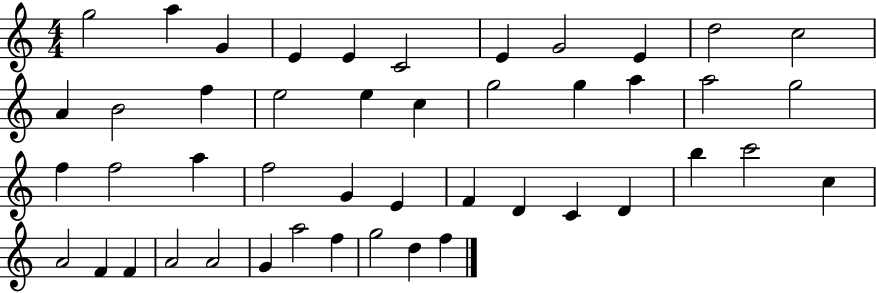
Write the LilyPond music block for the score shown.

{
  \clef treble
  \numericTimeSignature
  \time 4/4
  \key c \major
  g''2 a''4 g'4 | e'4 e'4 c'2 | e'4 g'2 e'4 | d''2 c''2 | \break a'4 b'2 f''4 | e''2 e''4 c''4 | g''2 g''4 a''4 | a''2 g''2 | \break f''4 f''2 a''4 | f''2 g'4 e'4 | f'4 d'4 c'4 d'4 | b''4 c'''2 c''4 | \break a'2 f'4 f'4 | a'2 a'2 | g'4 a''2 f''4 | g''2 d''4 f''4 | \break \bar "|."
}